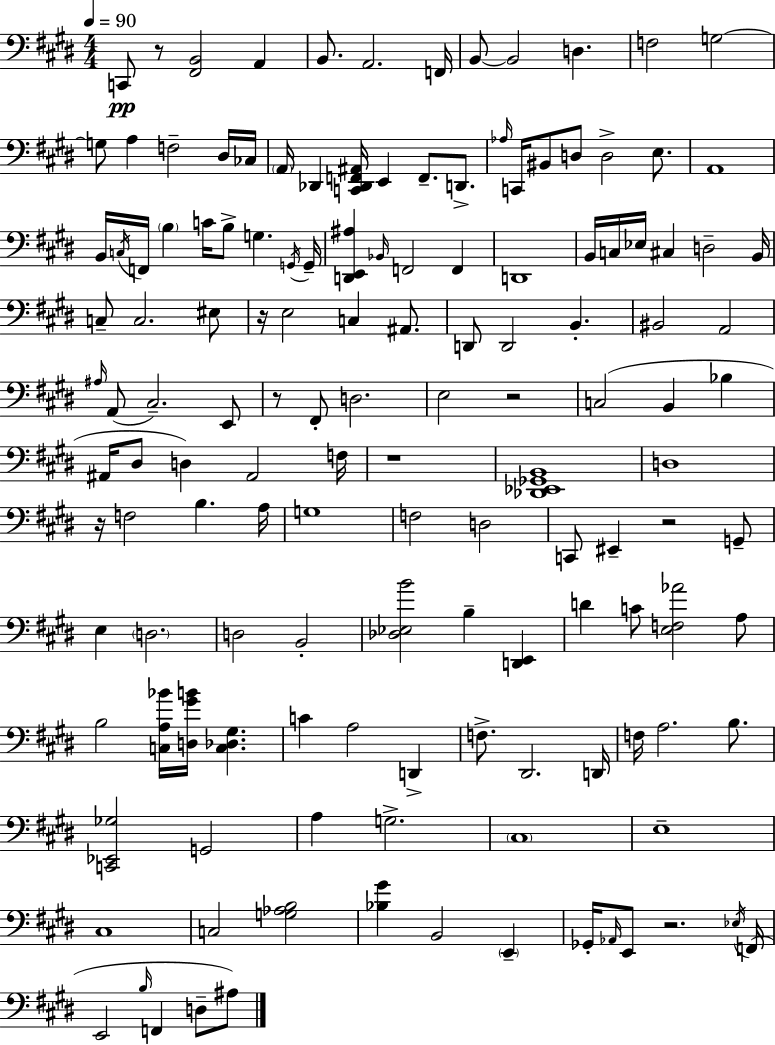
{
  \clef bass
  \numericTimeSignature
  \time 4/4
  \key e \major
  \tempo 4 = 90
  c,8\pp r8 <fis, b,>2 a,4 | b,8. a,2. f,16 | b,8~ b,2 d4. | f2 g2~ | \break g8 a4 f2-- dis16 ces16 | \parenthesize a,16 des,4 <c, des, f, ais,>16 e,4 f,8.-- d,8.-> | \grace { aes16 } c,16 bis,8 d8 d2-> e8. | a,1 | \break b,16 \acciaccatura { c16 } f,16 \parenthesize b4 c'16 b8-> g4. \acciaccatura { g,16 } g,16-- | <d, e, ais>4 \grace { bes,16 } f,2 f,4 | d,1 | b,16 c16 ees16 cis4 d2-- b,16 | \break c8-- c2. eis8 | r16 e2 c4 ais,8. | d,8 d,2 b,4.-. | bis,2 a,2 | \break \grace { ais16 }( a,8 cis2.--) e,8 | r8 fis,8-. d2. | e2 r2 | c2( b,4 bes4 | \break ais,16 dis8 d4) ais,2 f16 | r1 | <des, ees, ges, b,>1 | d1 | \break r16 f2 b4. a16 | g1 | f2 d2 | c,8 eis,4-- r2 g,8-- | \break e4 \parenthesize d2. | d2 b,2-. | <des ees b'>2 b4-- <d, e,>4 | d'4 c'8 <e f aes'>2 a8 | \break b2 <c a bes'>16 <d gis' b'>16 <c des gis>4. | c'4 a2 d,4-> | f8.-> dis,2. d,16 | f16 a2. b8. | \break <c, ees, ges>2 g,2 | a4 g2.-> | \parenthesize cis1 | e1-- | \break cis1 | c2 <g aes b>2 | <bes gis'>4 b,2 \parenthesize e,4-- | ges,16-. \grace { aes,16 } e,8 r2. \acciaccatura { ees16 } f,16( | \break e,2 \grace { b16 } f,4 d8-- ais8) | \bar "|."
}